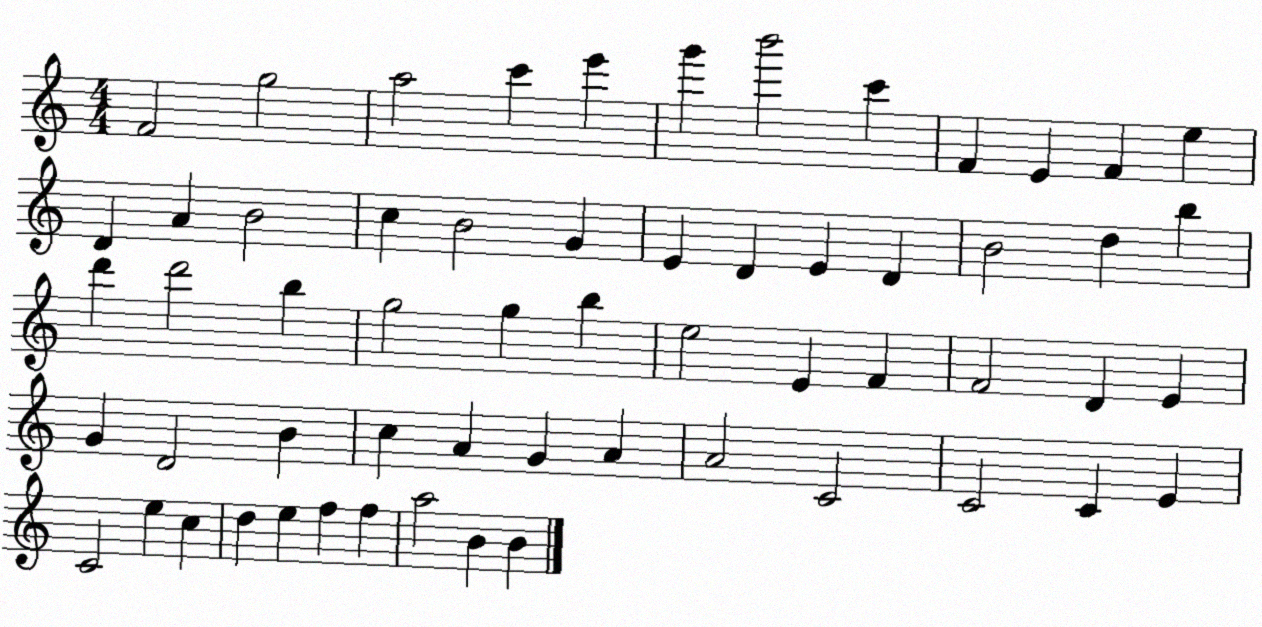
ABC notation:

X:1
T:
M:4/4
L:1/8
K:C
F4 g4 | a4 c'2 e'2 | g'2 b'4 c'2 | F2 E2 F2 e2 |
D2 A2 B4 | c2 B4 G2 | E2 D2 E2 D2 | B4 d2 b2 |
d'2 d'4 b2 | g4 g2 b2 | e4 E2 F2 | F4 D2 E2 |
G2 D4 B2 | c2 A2 G2 A2 | A4 C4 | C4 C2 E2 |
C4 e2 c2 | d2 e2 f2 f2 | a4 B2 B2 |]